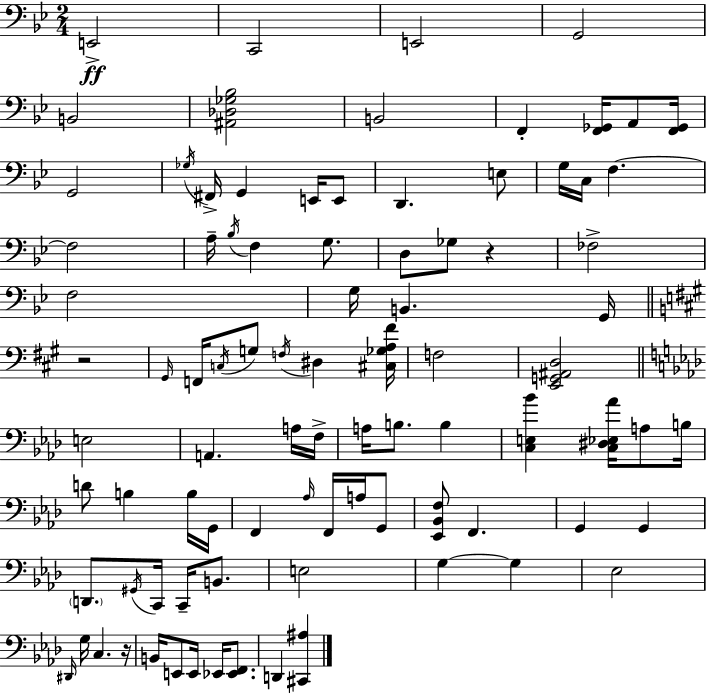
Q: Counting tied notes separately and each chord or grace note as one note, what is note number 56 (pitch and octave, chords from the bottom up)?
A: B3